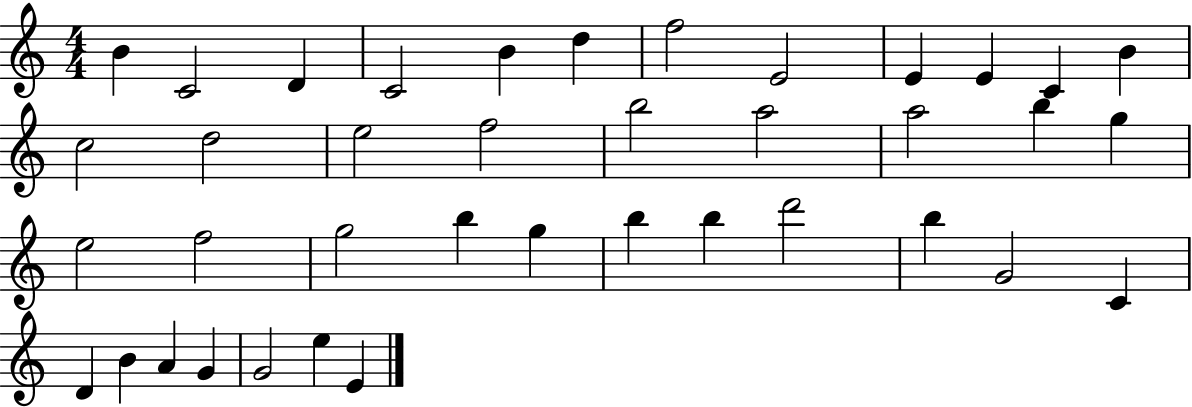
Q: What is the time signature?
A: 4/4